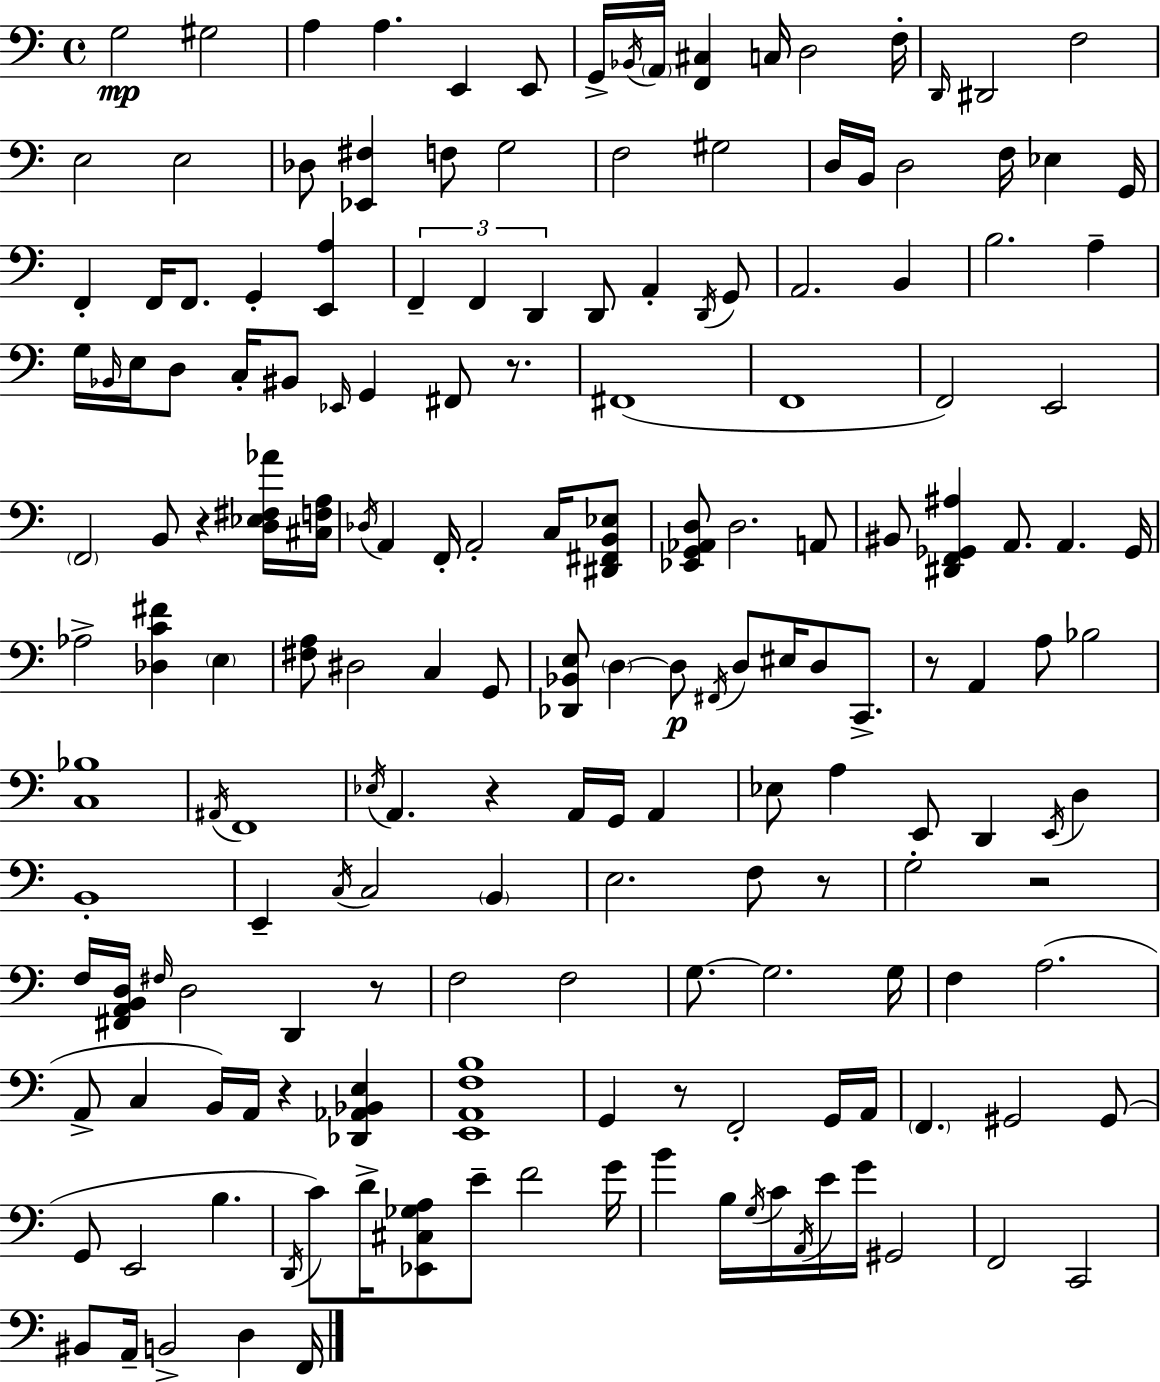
G3/h G#3/h A3/q A3/q. E2/q E2/e G2/s {Bb2/s} A2/s [F2,C#3]/q C3/s D3/h F3/s {D2/s} D#2/h F3/h E3/h E3/h Db3/e [Eb2,F#3]/q F3/e G3/h F3/h G#3/h D3/s B2/s D3/h F3/s Eb3/q G2/s F2/q F2/s F2/e. G2/q [E2,A3]/q 3(F2/q F2/q D2/q) D2/e A2/q {D2/s} G2/e A2/h. B2/q B3/h. A3/q G3/s {Bb2/s} E3/s D3/e C3/s B#2/e {Eb2/s} G2/q F#2/e R/e. F#2/w F2/w F2/h E2/h F2/h B2/e R/q [D3,Eb3,F#3,Ab4]/s [C#3,F3,A3]/s {Db3/s} A2/q F2/s A2/h C3/s [D#2,F#2,B2,Eb3]/e [Eb2,G2,Ab2,D3]/e D3/h. A2/e B#2/e [D#2,F2,Gb2,A#3]/q A2/e. A2/q. Gb2/s Ab3/h [Db3,C4,F#4]/q E3/q [F#3,A3]/e D#3/h C3/q G2/e [Db2,Bb2,E3]/e D3/q D3/e {F#2/s} D3/e E#3/s D3/e C2/e. R/e A2/q A3/e Bb3/h [C3,Bb3]/w {A#2/s} F2/w {Eb3/s} A2/q. R/q A2/s G2/s A2/q Eb3/e A3/q E2/e D2/q {E2/s} D3/q B2/w E2/q {C3/s} C3/h B2/q E3/h. F3/e R/e G3/h R/h F3/s [F#2,A2,B2,D3]/s {F#3/s} D3/h D2/q R/e F3/h F3/h G3/e. G3/h. G3/s F3/q A3/h. A2/e C3/q B2/s A2/s R/q [Db2,Ab2,Bb2,E3]/q [E2,A2,F3,B3]/w G2/q R/e F2/h G2/s A2/s F2/q. G#2/h G#2/e G2/e E2/h B3/q. {D2/s} C4/e D4/s [Eb2,C#3,Gb3,A3]/e E4/e F4/h G4/s B4/q B3/s {G3/s} C4/s {A2/s} E4/s G4/s G#2/h F2/h C2/h B#2/e A2/s B2/h D3/q F2/s